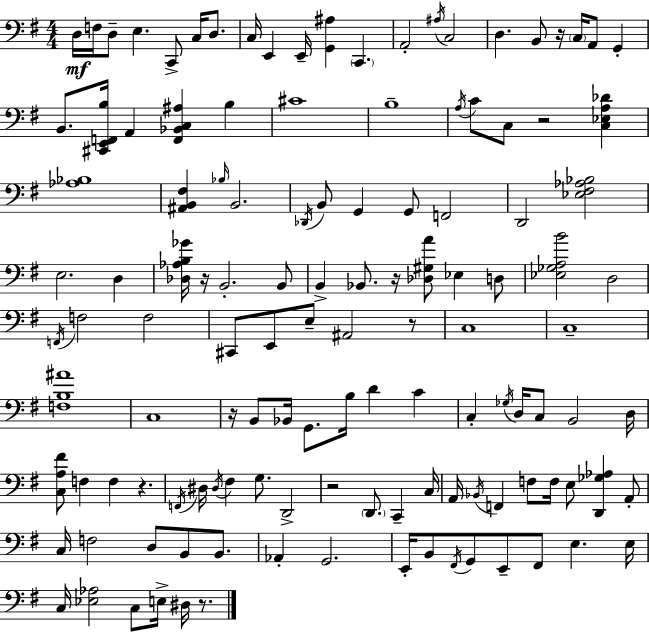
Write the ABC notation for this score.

X:1
T:
M:4/4
L:1/8
K:Em clef=bass
!mf!D,/2 =F,/2 !tenuto!D, E,3 !accent!C,, C,/2 D,3/2 | C,/2 E,,2 !tenuto!E,,/2 [G,,^A,]2 C,,3 | .A,,4 {/^A,/2} C,4 | D,3 B,, z/2 C,/2 A,, .G,,2 |
B,,3/2 [^C,,E,,=F,,B,]/2 A,,2 [=F,,_B,,=C,^A,]2 =B,2 | ^C8 | !tenuto!B,8 | {/A,/2} C C, z4 [C,_E,A,_D]2 |
[_A,_B,]8 | [^A,,B,,F,]2 {_B,/2} =B,,6 | {/_D,,/2} B,, G,,2 G,, =F,,4 | D,,4 [_E,F,_A,_B,]4 |
E,6 D,2 | [_D,_A,B,_G]/2 z/2 .B,,6 B,, | !accent!B,,2 _B,,3/2 z/2 [_D,^G,A] _E,2 =D, | [_E,_G,A,B]4 D,4 |
{/=F,,/2} =F,4 =F,4 | ^C,, E,, !tenuto!E, ^A,,4 z | C,8 | !tenuto!C,8 |
[=F,B,^A]8 | C,8 | z/2 B,, _B,,/2 G,,3/2 =B,/2 D2 C2 | .C,2 {/_G,/2} D,/2 C, B,,4 D,/2 |
[C,A,F] =F,2 =F,2 z3 | {/=F,,/2} ^D,/2 {/^D,/2} ^F,2 G,3/2 !accent!=D,,4 | z4 D,,3/2 !tenuto!C,,2 C,/2 | A,,/2 {/_B,,/2} =F,,2 =F, =F,/2 E, [D,,_G,_A,]2 .=A,, |
C,/2 =F,4 D, B,, B,,3/2 | ._A,,2 G,,6 | .E,,/2 B,, {/F,,/2} G,, !tenuto!E,, F,, E,3 E,/2 | C,/2 [_E,_A,]4 C, !accent!=E,/2 ^D,/2 z3/2 |]